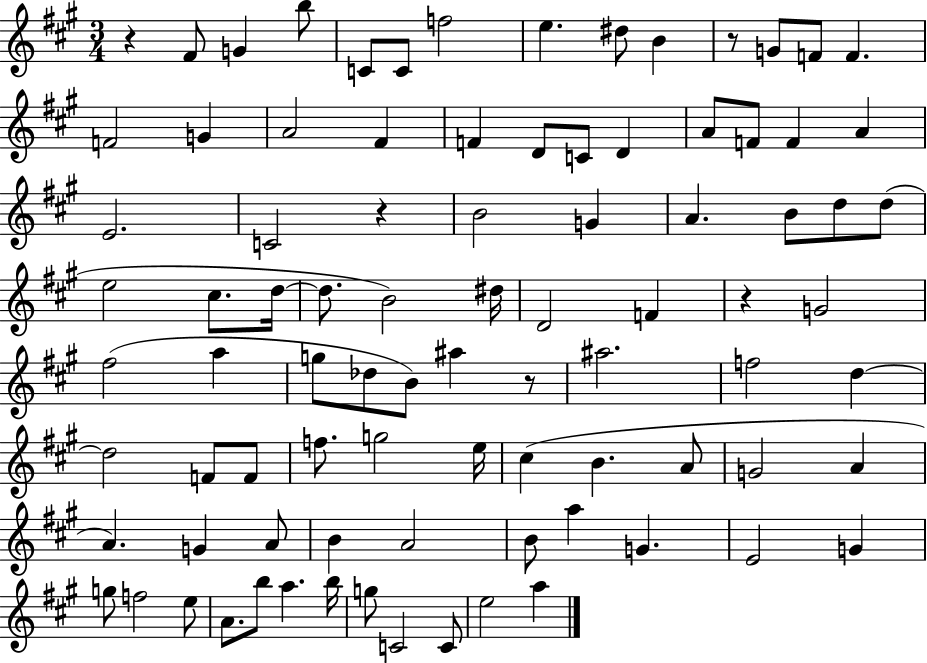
R/q F#4/e G4/q B5/e C4/e C4/e F5/h E5/q. D#5/e B4/q R/e G4/e F4/e F4/q. F4/h G4/q A4/h F#4/q F4/q D4/e C4/e D4/q A4/e F4/e F4/q A4/q E4/h. C4/h R/q B4/h G4/q A4/q. B4/e D5/e D5/e E5/h C#5/e. D5/s D5/e. B4/h D#5/s D4/h F4/q R/q G4/h F#5/h A5/q G5/e Db5/e B4/e A#5/q R/e A#5/h. F5/h D5/q D5/h F4/e F4/e F5/e. G5/h E5/s C#5/q B4/q. A4/e G4/h A4/q A4/q. G4/q A4/e B4/q A4/h B4/e A5/q G4/q. E4/h G4/q G5/e F5/h E5/e A4/e. B5/e A5/q. B5/s G5/e C4/h C4/e E5/h A5/q